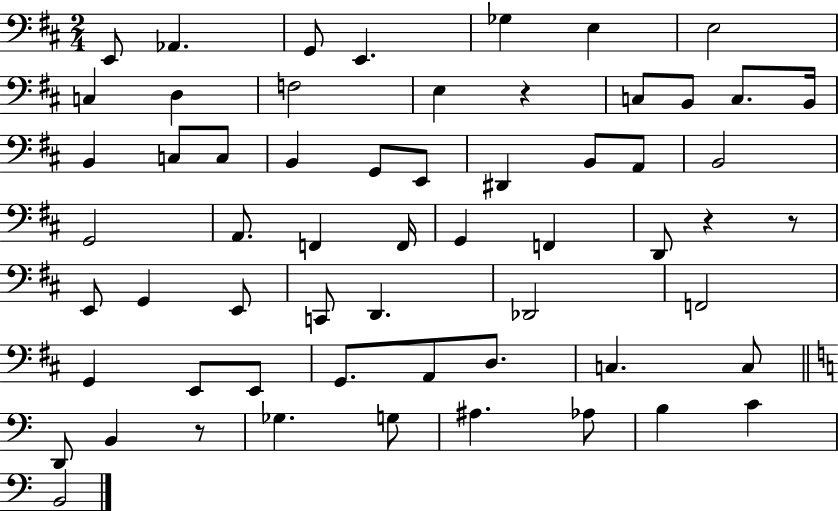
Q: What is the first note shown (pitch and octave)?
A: E2